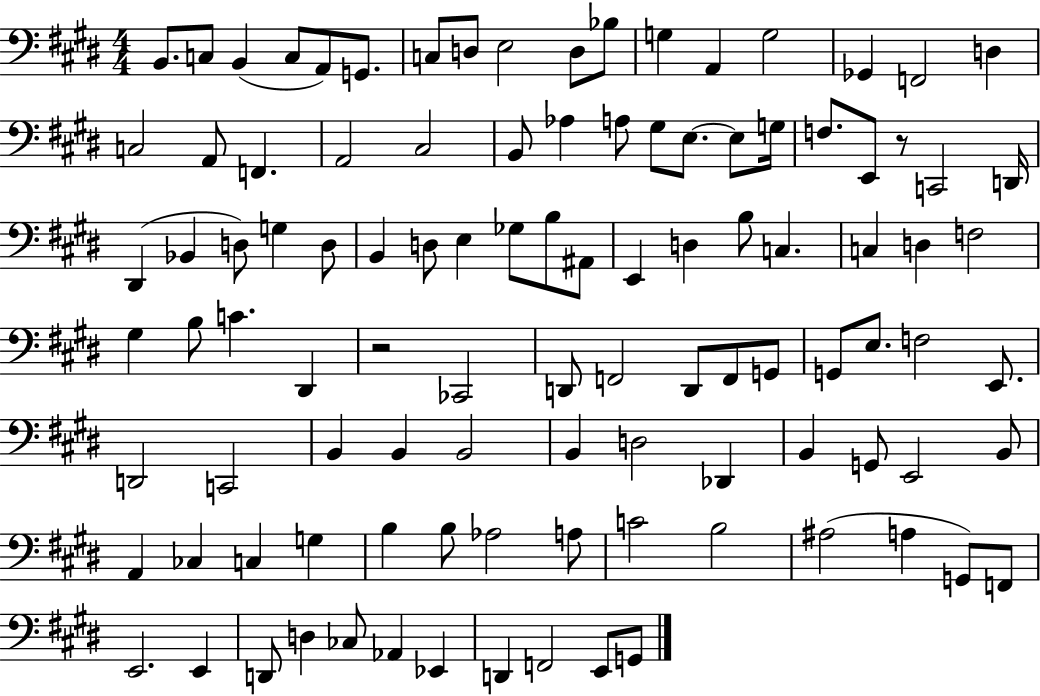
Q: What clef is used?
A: bass